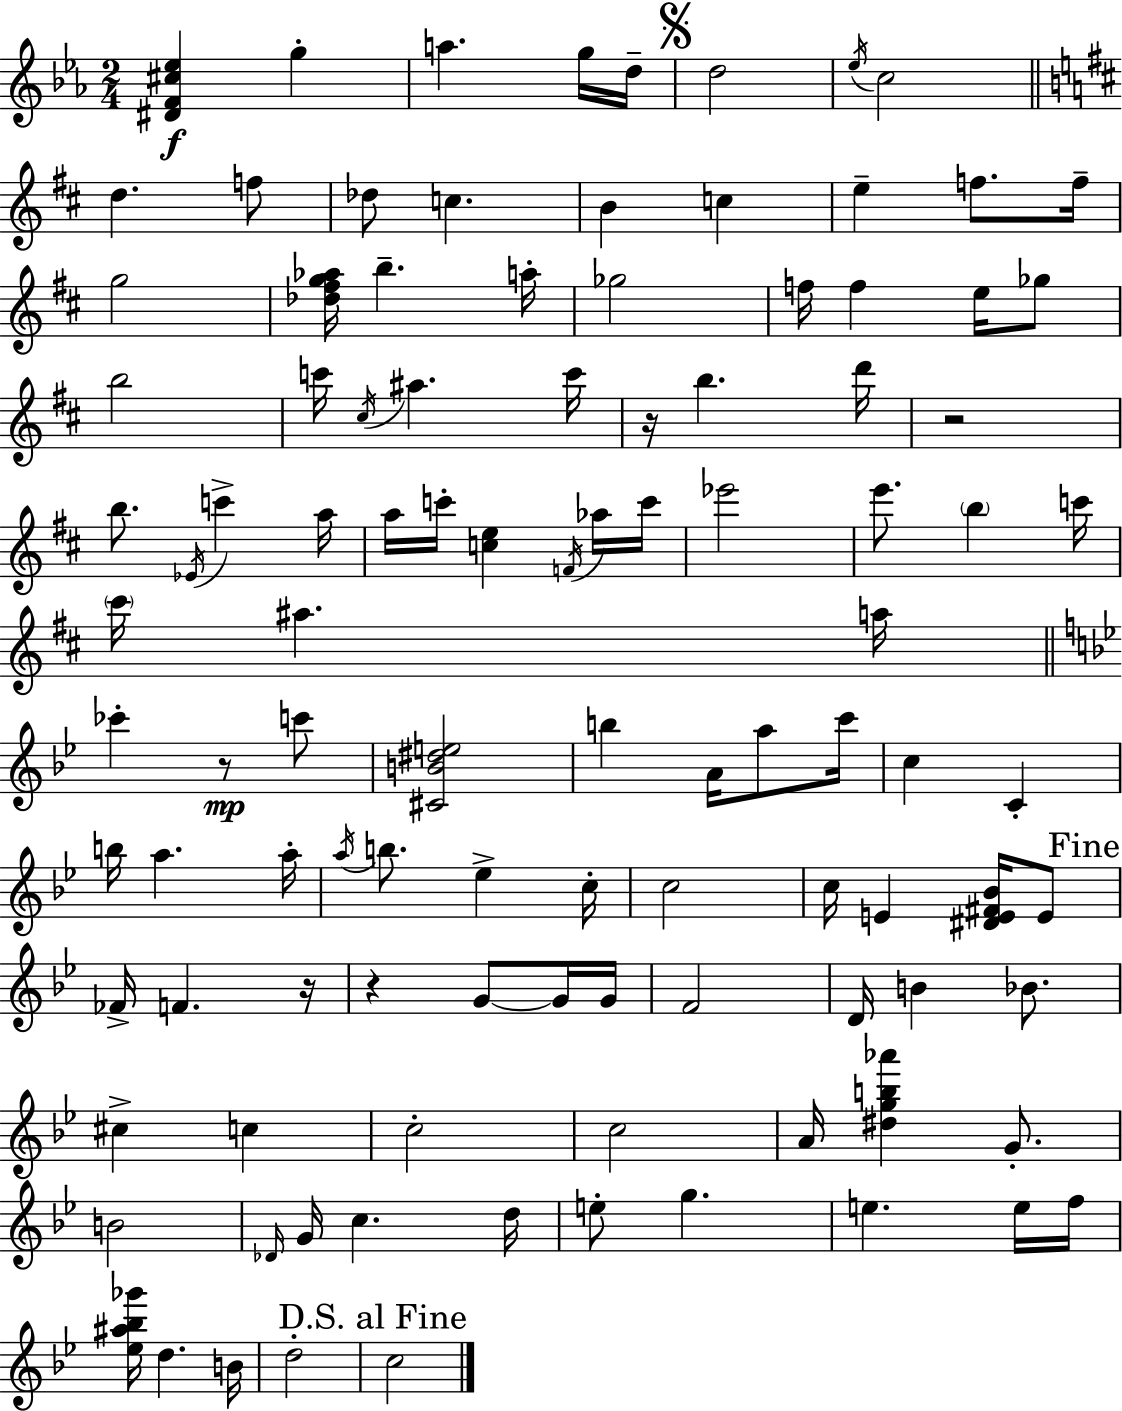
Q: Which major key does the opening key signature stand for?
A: Eb major